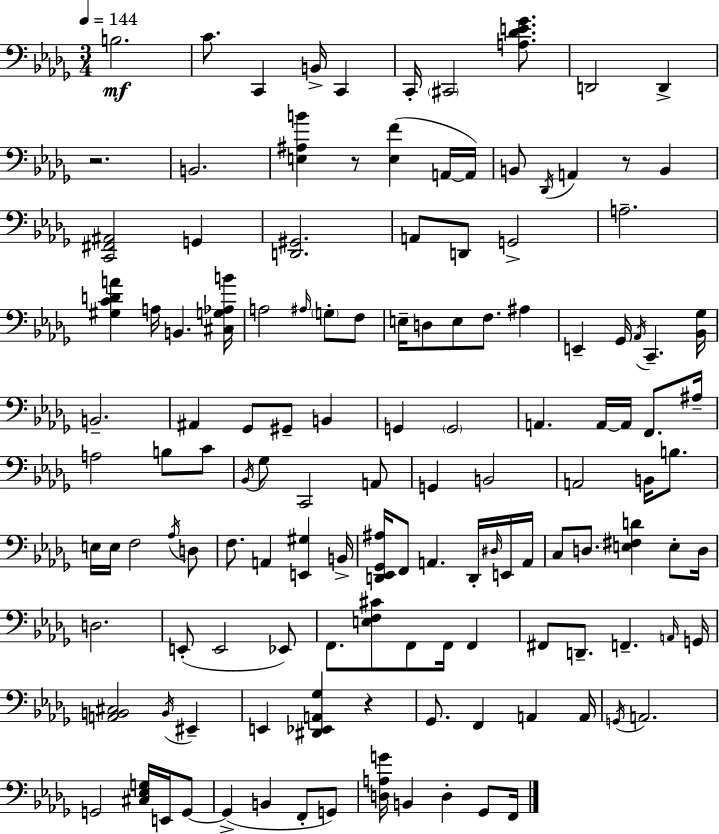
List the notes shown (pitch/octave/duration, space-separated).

B3/h. C4/e. C2/q B2/s C2/q C2/s C#2/h [A3,Db4,E4,Gb4]/e. D2/h D2/q R/h. B2/h. [E3,A#3,B4]/q R/e [E3,F4]/q A2/s A2/s B2/e {Db2/s} A2/q R/e B2/q [C2,F#2,A#2]/h G2/q [D2,G#2]/h. A2/e D2/e G2/h A3/h. [G#3,C4,D4,A4]/q A3/s B2/q. [C#3,G3,Ab3,B4]/s A3/h {A#3/s} G3/e F3/e E3/s D3/e E3/e F3/e. A#3/q E2/q Gb2/s {Ab2/s} C2/q. [Bb2,Gb3]/s B2/h. A#2/q Gb2/e G#2/e B2/q G2/q G2/h A2/q. A2/s A2/s F2/e. A#3/s A3/h B3/e C4/e {Bb2/s} Gb3/e C2/h A2/e G2/q B2/h A2/h B2/s B3/e. E3/s E3/s F3/h {Ab3/s} D3/e F3/e. A2/q [E2,G#3]/q B2/s [D2,Eb2,Gb2,A#3]/s F2/e A2/q. D2/s {D#3/s} E2/s A2/s C3/e D3/e. [E3,F#3,D4]/q E3/e D3/s D3/h. E2/e E2/h Eb2/e F2/e. [E3,F3,C#4]/e F2/e F2/s F2/q F#2/e D2/e. F2/q. {A2/s} G2/s [A2,B2,C#3]/h {B2/s} E#2/q E2/q [D#2,Eb2,A2,Gb3]/q R/q Gb2/e. F2/q A2/q A2/s {G2/s} A2/h. G2/h [C#3,Eb3,G3]/s E2/s G2/e G2/q B2/q F2/e G2/e [D3,A3,G4]/s B2/q D3/q Gb2/e F2/s